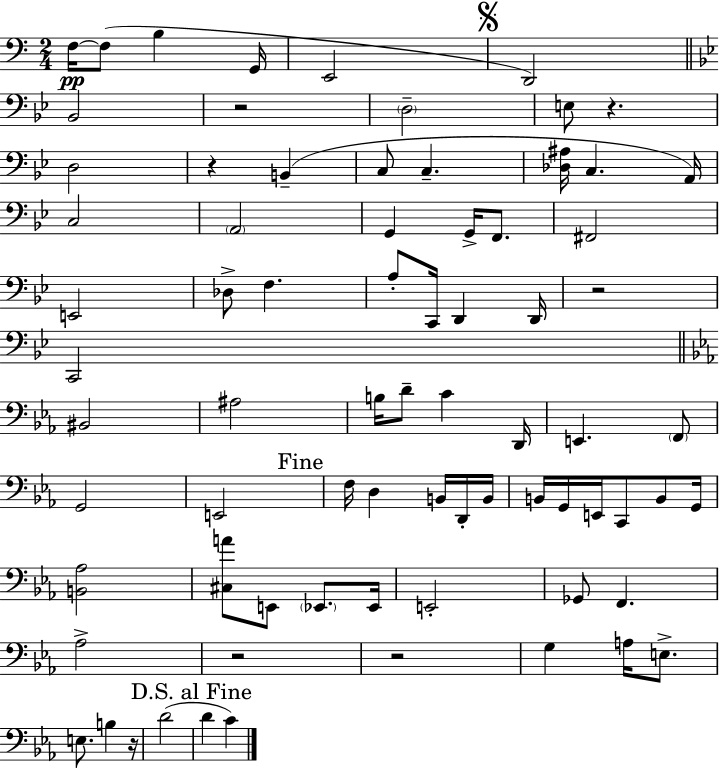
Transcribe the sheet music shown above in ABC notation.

X:1
T:
M:2/4
L:1/8
K:C clef=bass
!pp!F,/2- (F, B,2 G,,/2 | E,,4 !segno!| D,,4) ||
K:Gm clef=bass
B,,4 | z4 | !tenuto!D,4 | =E, z3 |
D,4 | z2 (!tenuto!=B,,2 | C, !tenuto!C,3 | [_D,^A,]/2 C,3 =A,,/2) |
C,4 | A,,4 | G,,2 !accent!G,,/2 F,,3/2 | ^F,,4 |
=E,,4 | !accent!_D, F,3 | .A, C,,/2 D,,2 D,,/2 | z4 |
C,,4 ||
K:Eb clef=bass
^B,,4 | ^A,4 | =B,/2 !tenuto!D C2 D,,/2 | =E,,3 F,, |
G,,4 | =E,,4 "^Fine"| F,/2 D,2 =B,,/2 .D,,/2 =B,,/2 | =B,,/2 G,,/2 =E,,/2 C,, =B,, G,,/2 |
[=B,,A,]4 | [^C,=A] =E,, _E,,3/2 _E,,/2 | .=E,,4 | _G,, F,,3 |
!accent!A,4 | z4 | z4 | G,2 =A,/2 !accent!=E,3/2 |
=E,3/2 =B,2 z/2 | (D4 | D2 C2) "^D.S. al Fine"|]